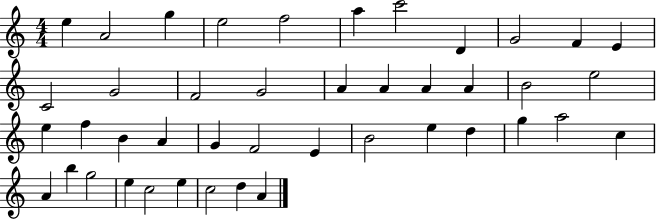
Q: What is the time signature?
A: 4/4